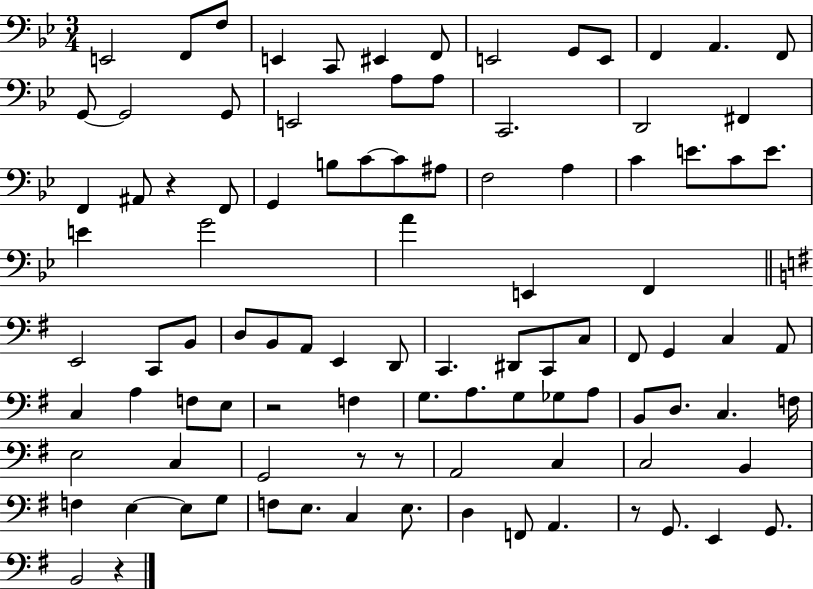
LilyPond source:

{
  \clef bass
  \numericTimeSignature
  \time 3/4
  \key bes \major
  e,2 f,8 f8 | e,4 c,8 eis,4 f,8 | e,2 g,8 e,8 | f,4 a,4. f,8 | \break g,8~ g,2 g,8 | e,2 a8 a8 | c,2. | d,2 fis,4 | \break f,4 ais,8 r4 f,8 | g,4 b8 c'8~ c'8 ais8 | f2 a4 | c'4 e'8. c'8 e'8. | \break e'4 g'2 | a'4 e,4 f,4 | \bar "||" \break \key g \major e,2 c,8 b,8 | d8 b,8 a,8 e,4 d,8 | c,4. dis,8 c,8 c8 | fis,8 g,4 c4 a,8 | \break c4 a4 f8 e8 | r2 f4 | g8. a8. g8 ges8 a8 | b,8 d8. c4. f16 | \break e2 c4 | g,2 r8 r8 | a,2 c4 | c2 b,4 | \break f4 e4~ e8 g8 | f8 e8. c4 e8. | d4 f,8 a,4. | r8 g,8. e,4 g,8. | \break b,2 r4 | \bar "|."
}